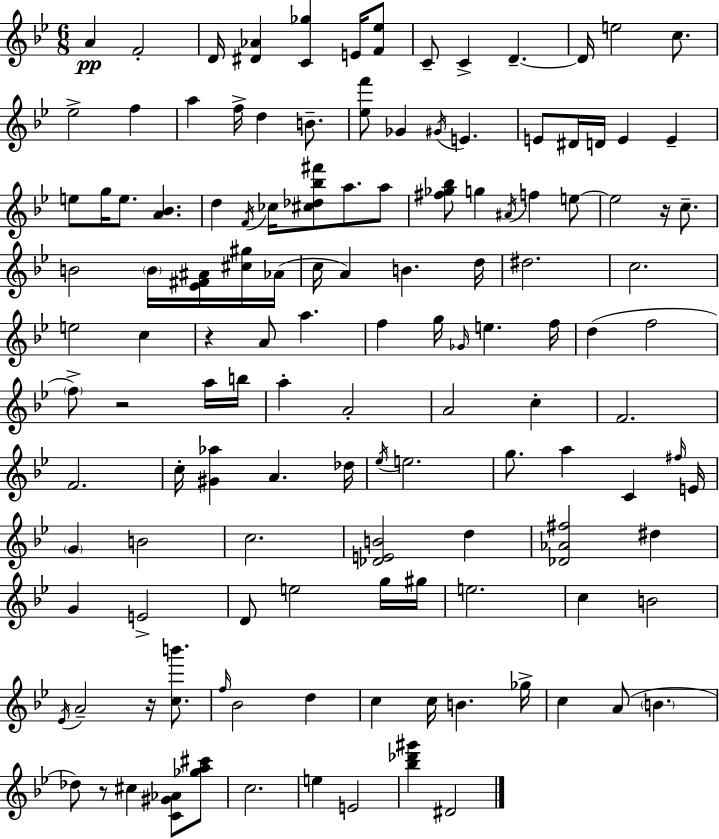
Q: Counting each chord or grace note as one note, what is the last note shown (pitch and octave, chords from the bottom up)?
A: D#4